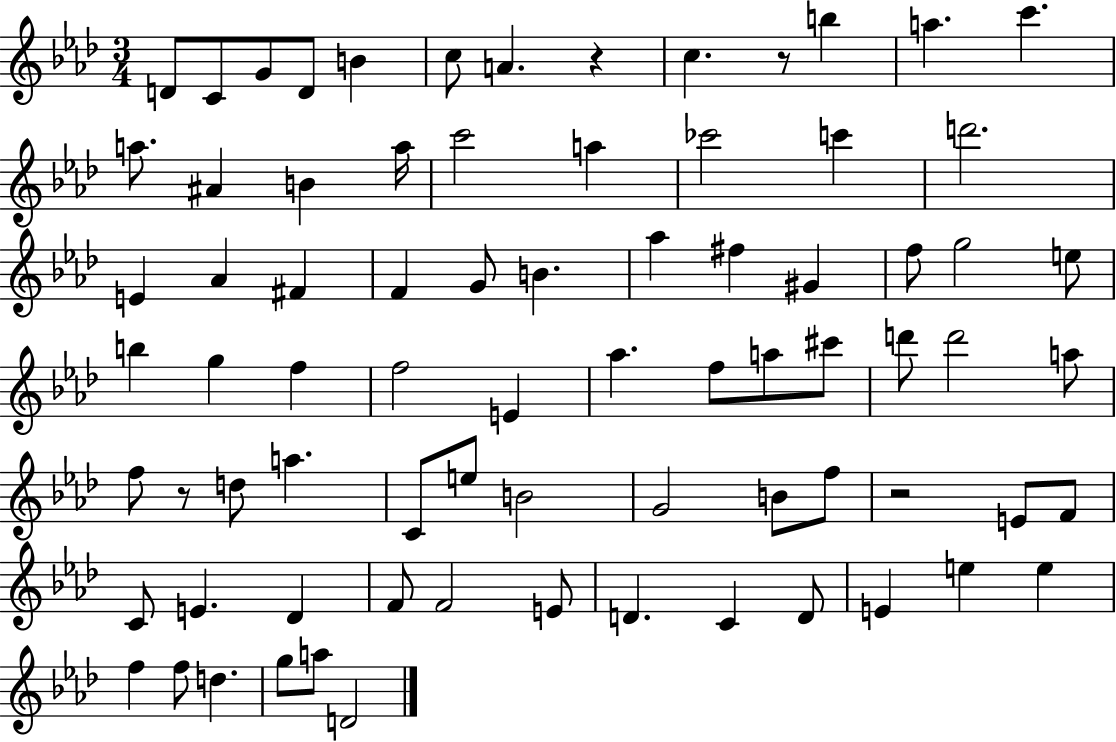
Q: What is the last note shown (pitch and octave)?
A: D4